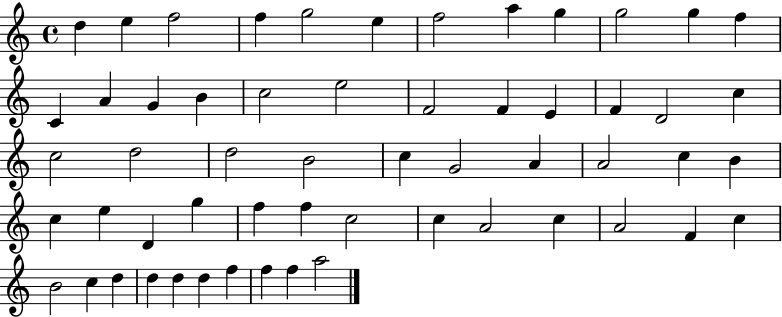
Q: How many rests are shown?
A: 0